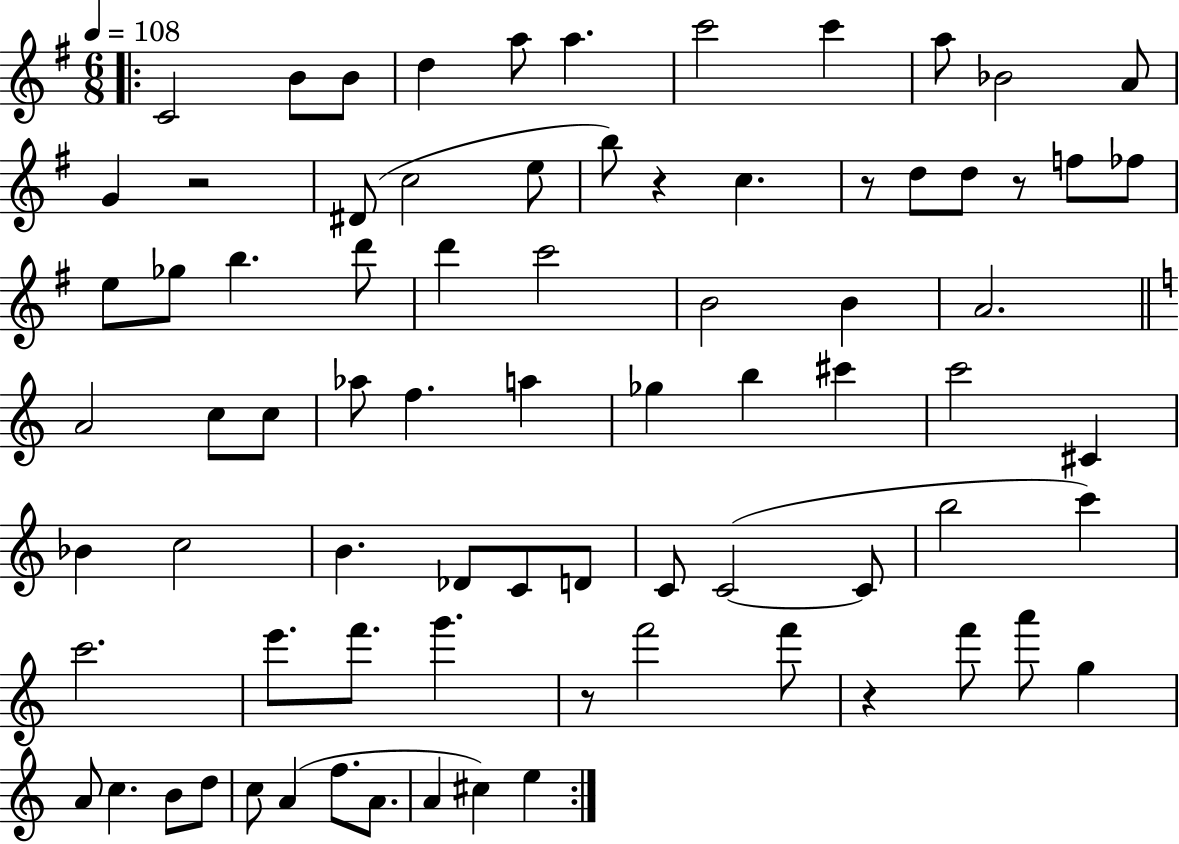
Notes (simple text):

C4/h B4/e B4/e D5/q A5/e A5/q. C6/h C6/q A5/e Bb4/h A4/e G4/q R/h D#4/e C5/h E5/e B5/e R/q C5/q. R/e D5/e D5/e R/e F5/e Fb5/e E5/e Gb5/e B5/q. D6/e D6/q C6/h B4/h B4/q A4/h. A4/h C5/e C5/e Ab5/e F5/q. A5/q Gb5/q B5/q C#6/q C6/h C#4/q Bb4/q C5/h B4/q. Db4/e C4/e D4/e C4/e C4/h C4/e B5/h C6/q C6/h. E6/e. F6/e. G6/q. R/e F6/h F6/e R/q F6/e A6/e G5/q A4/e C5/q. B4/e D5/e C5/e A4/q F5/e. A4/e. A4/q C#5/q E5/q